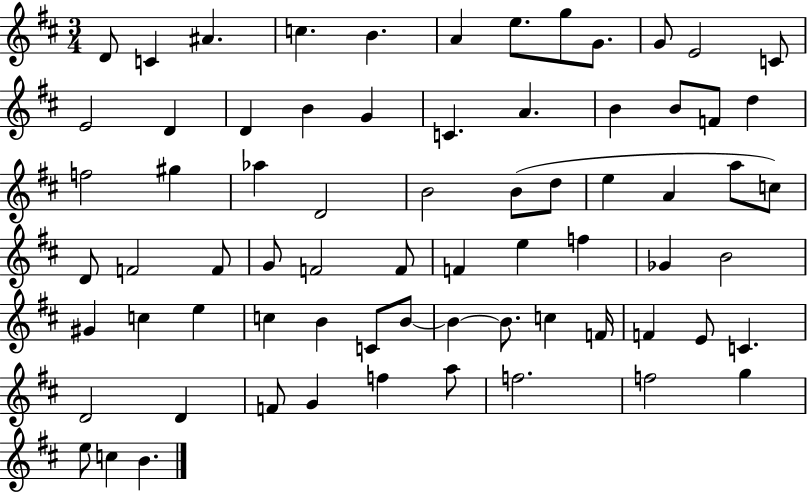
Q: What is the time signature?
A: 3/4